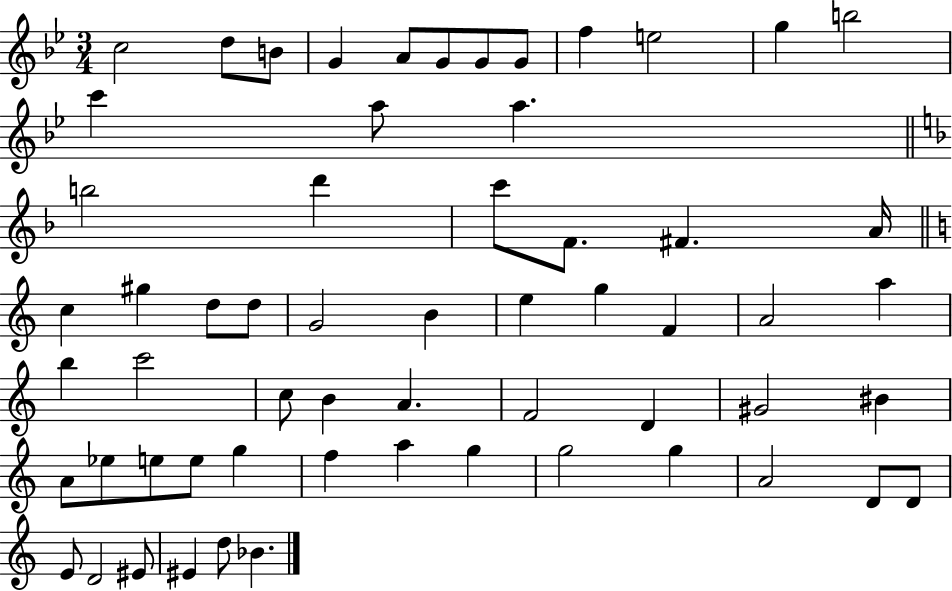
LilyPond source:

{
  \clef treble
  \numericTimeSignature
  \time 3/4
  \key bes \major
  c''2 d''8 b'8 | g'4 a'8 g'8 g'8 g'8 | f''4 e''2 | g''4 b''2 | \break c'''4 a''8 a''4. | \bar "||" \break \key f \major b''2 d'''4 | c'''8 f'8. fis'4. a'16 | \bar "||" \break \key c \major c''4 gis''4 d''8 d''8 | g'2 b'4 | e''4 g''4 f'4 | a'2 a''4 | \break b''4 c'''2 | c''8 b'4 a'4. | f'2 d'4 | gis'2 bis'4 | \break a'8 ees''8 e''8 e''8 g''4 | f''4 a''4 g''4 | g''2 g''4 | a'2 d'8 d'8 | \break e'8 d'2 eis'8 | eis'4 d''8 bes'4. | \bar "|."
}